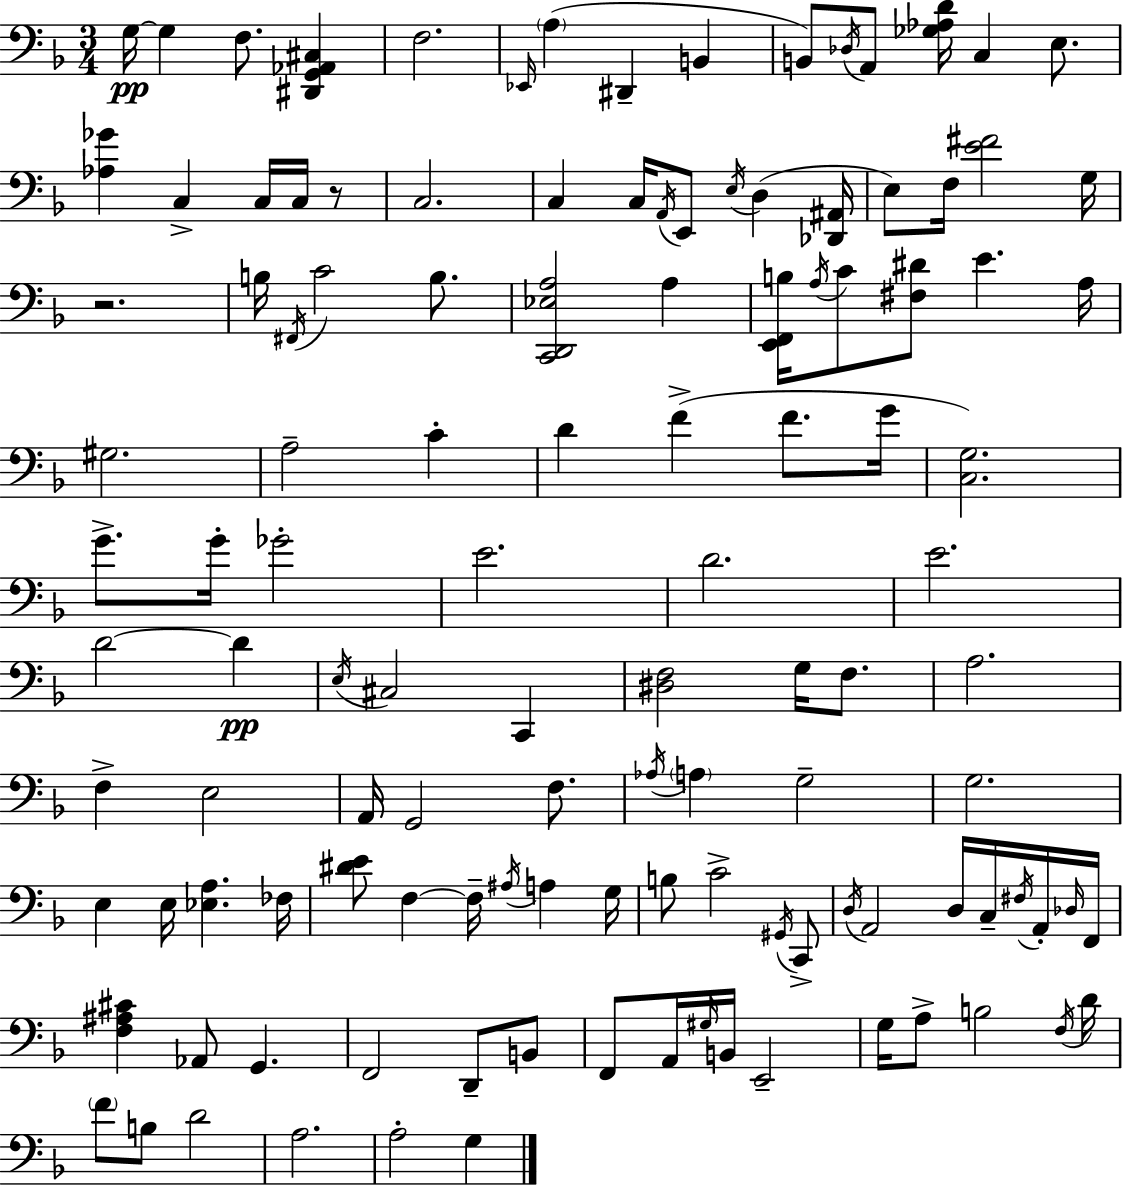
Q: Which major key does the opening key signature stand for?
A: F major